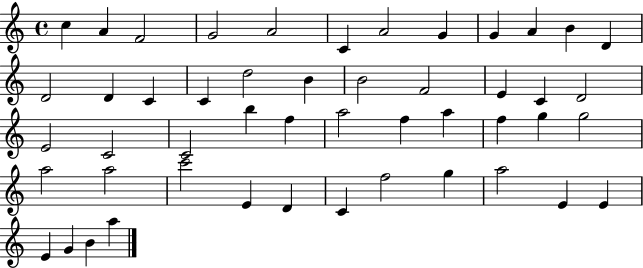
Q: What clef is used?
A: treble